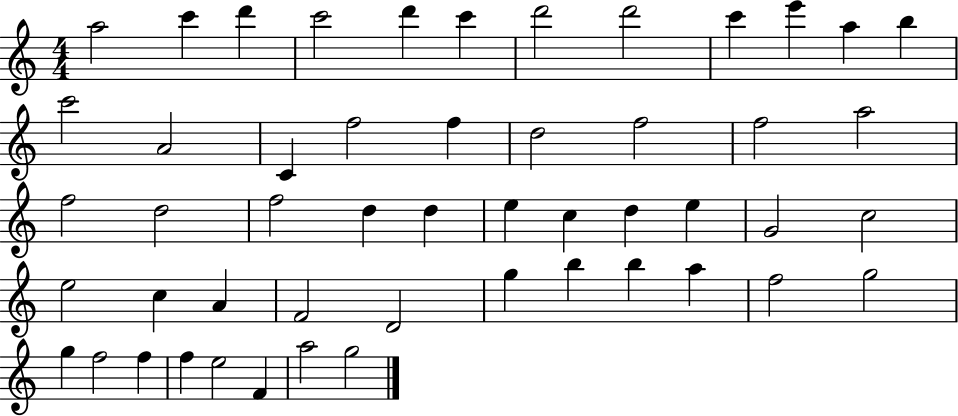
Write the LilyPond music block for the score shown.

{
  \clef treble
  \numericTimeSignature
  \time 4/4
  \key c \major
  a''2 c'''4 d'''4 | c'''2 d'''4 c'''4 | d'''2 d'''2 | c'''4 e'''4 a''4 b''4 | \break c'''2 a'2 | c'4 f''2 f''4 | d''2 f''2 | f''2 a''2 | \break f''2 d''2 | f''2 d''4 d''4 | e''4 c''4 d''4 e''4 | g'2 c''2 | \break e''2 c''4 a'4 | f'2 d'2 | g''4 b''4 b''4 a''4 | f''2 g''2 | \break g''4 f''2 f''4 | f''4 e''2 f'4 | a''2 g''2 | \bar "|."
}